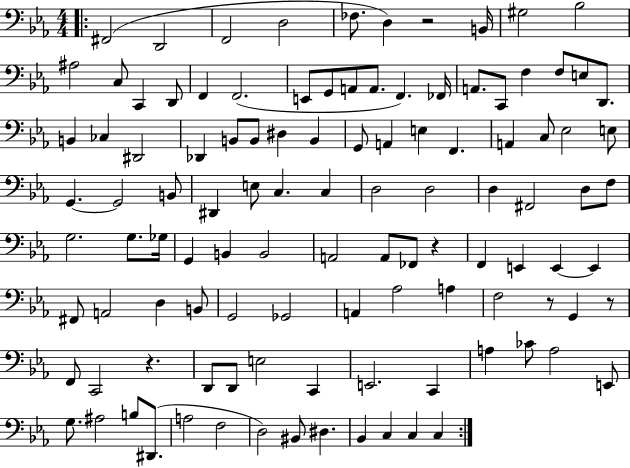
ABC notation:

X:1
T:
M:4/4
L:1/8
K:Eb clef=bass
|: (^F,,4 D,,4 | F,,4 D,4 | _F,3/2 D,2) z4 =B,,/2 | ^G,4 B,4 |
^A,4 C, C,,2 D,, | F,,2 (F,,6 | =E,, G,, =A,, =A,,3/2 F,,3) _F,,/2 | =A,,3/2 C,, F,2 F, =E, D,,3/2 |
=B,,2 _C,2 ^D,,4 | _D,,2 =B,, =B,, ^D,2 =B,,2 | G,, =A,,2 =E,2 F,,3 | =A,,2 C, E,4 =E, |
G,,3- G,,4 =B,, | ^D,,2 =E, C,3 C,2 | D,4 D,4 | D,2 ^F,,4 D, =F, |
G,6 G,3/2 _G,/2 | G,,2 =B,,2 =B,,4 | =A,,4 =A,, _F,, z2 | F,,2 =E,,2 =E,,2- =E,,2 |
^F,, =A,,4 D,2 =B,, | G,,4 _G,,4 | =A,,2 _A,4 =A,2 | F,4 z G,,2 z |
F,, C,,4 z3 | D,, D,, =E,4 C,,2 | =E,,6 C,,2 | =A,2 _C =A,4 =E,, |
G,3/2 ^A,4 =B, (^D,,3/2 | =A,4 F,4 | D,4) ^B,, ^D,3 | B,,2 C,2 C,2 C,2 :|